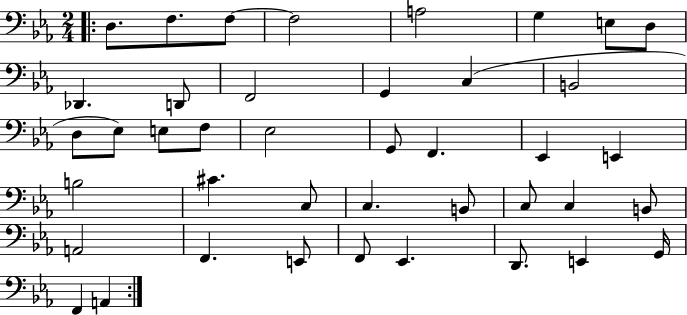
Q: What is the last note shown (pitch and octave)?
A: A2